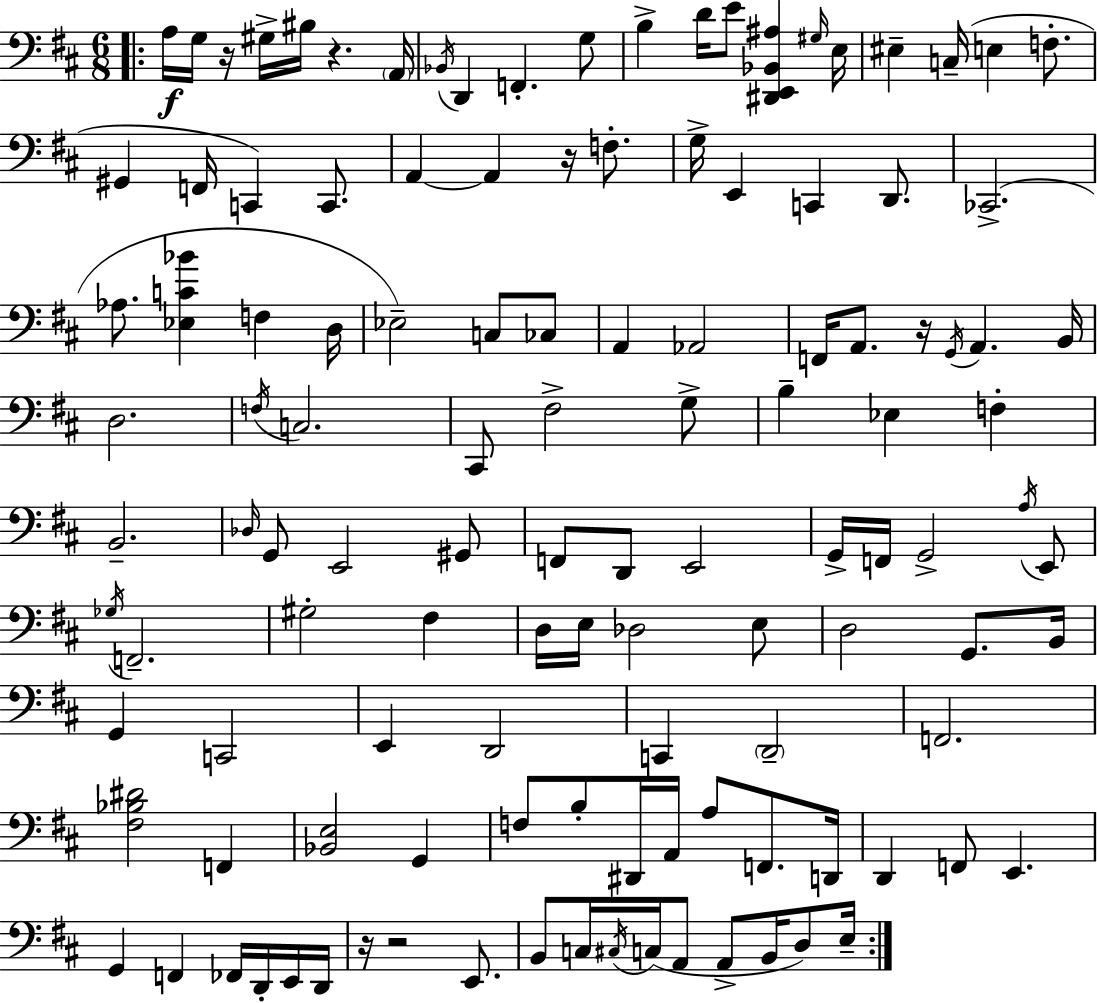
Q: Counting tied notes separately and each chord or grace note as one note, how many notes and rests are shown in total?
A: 121